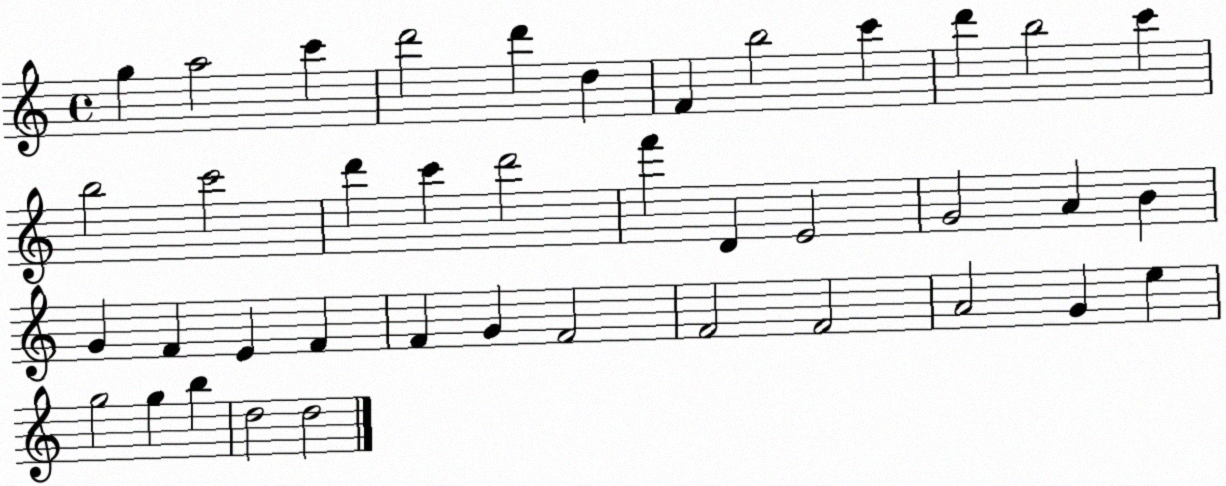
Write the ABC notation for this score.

X:1
T:
M:C
L:1/8
K:C
g2 a4 c'2 | d'4 d'2 d2 | F2 b4 c'2 | d'2 b4 c'2 |
b4 c'4 | d'2 c'2 d'4 | f'2 D2 E4 | G4 A2 B2 |
G2 F2 E2 F2 | F2 G2 F4 | F4 F4 | A4 G2 e2 |
g4 g2 b2 | d4 d4 |]